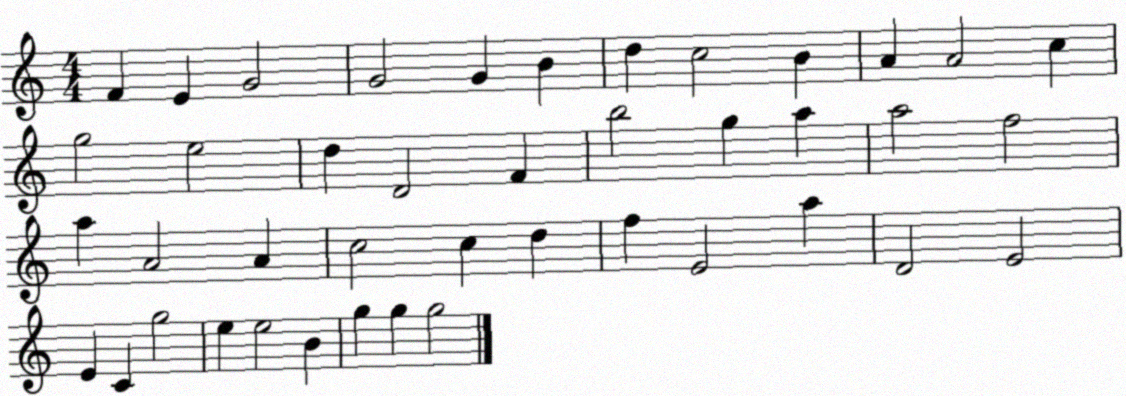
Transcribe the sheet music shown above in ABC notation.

X:1
T:
M:4/4
L:1/8
K:C
F2 E2 G4 | G4 G2 B2 | d2 c4 B2 | A2 A4 c2 |
g4 e4 | d2 D4 F2 | b4 g2 a2 | a4 f4 |
a2 A4 A2 | c4 c2 d2 | f2 E4 a2 | D4 E4 |
E2 C2 g4 | e2 e4 B2 | g2 g2 g4 |]